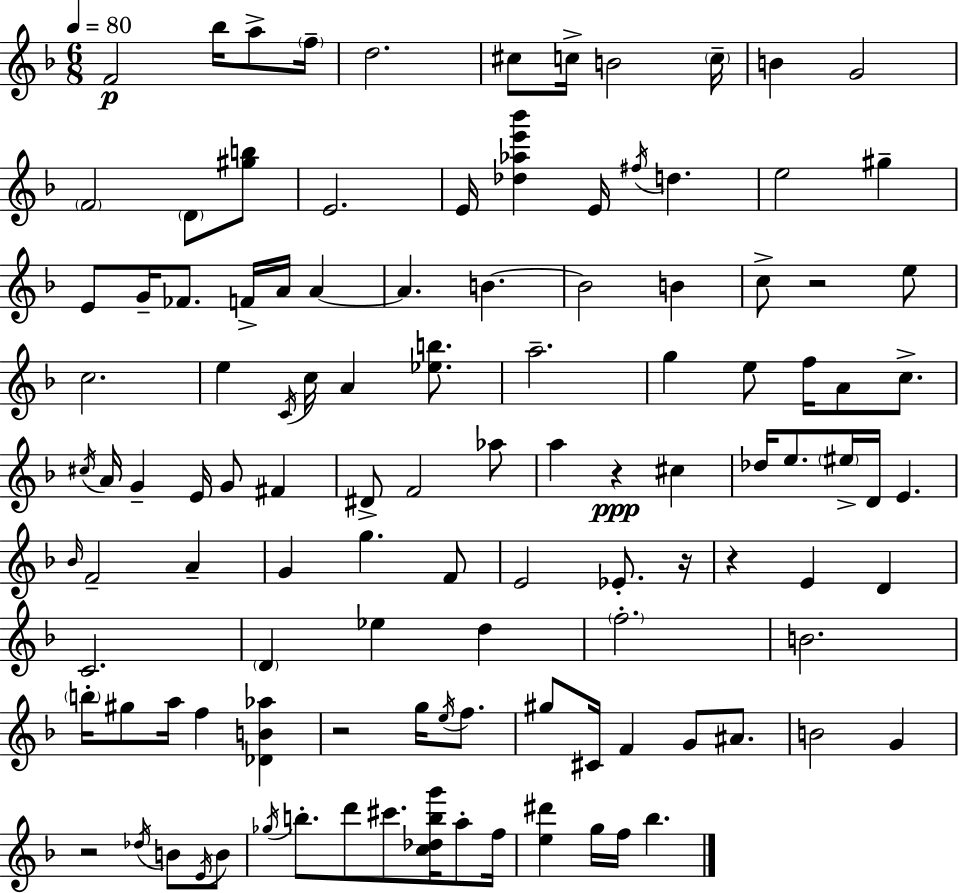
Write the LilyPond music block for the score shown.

{
  \clef treble
  \numericTimeSignature
  \time 6/8
  \key d \minor
  \tempo 4 = 80
  f'2\p bes''16 a''8-> \parenthesize f''16-- | d''2. | cis''8 c''16-> b'2 \parenthesize c''16-- | b'4 g'2 | \break \parenthesize f'2 \parenthesize d'8 <gis'' b''>8 | e'2. | e'16 <des'' aes'' e''' bes'''>4 e'16 \acciaccatura { fis''16 } d''4. | e''2 gis''4-- | \break e'8 g'16-- fes'8. f'16-> a'16 a'4~ | a'4. b'4.~ | b'2 b'4 | c''8-> r2 e''8 | \break c''2. | e''4 \acciaccatura { c'16 } c''16 a'4 <ees'' b''>8. | a''2.-- | g''4 e''8 f''16 a'8 c''8.-> | \break \acciaccatura { cis''16 } a'16 g'4-- e'16 g'8 fis'4 | dis'8-> f'2 aes''8 | a''4 r4\ppp cis''4 | des''16 e''8. \parenthesize eis''16-> d'16 e'4. | \break \grace { bes'16 } f'2-- a'4-- | g'4 g''4. f'8 | e'2 ees'8.-. r16 | r4 e'4 d'4 | \break c'2. | \parenthesize d'4 ees''4 d''4 | \parenthesize f''2.-. | b'2. | \break \parenthesize b''16-. gis''8 a''16 f''4 <des' b' aes''>4 | r2 g''16 \acciaccatura { e''16 } f''8. | gis''8 cis'16 f'4 g'8 ais'8. | b'2 g'4 | \break r2 \acciaccatura { des''16 } b'8 \acciaccatura { e'16 } b'8 | \acciaccatura { ges''16 } b''8.-. d'''8 cis'''8. <c'' des'' b'' g'''>16 a''8-. f''16 | <e'' dis'''>4 g''16 f''16 bes''4. | \bar "|."
}